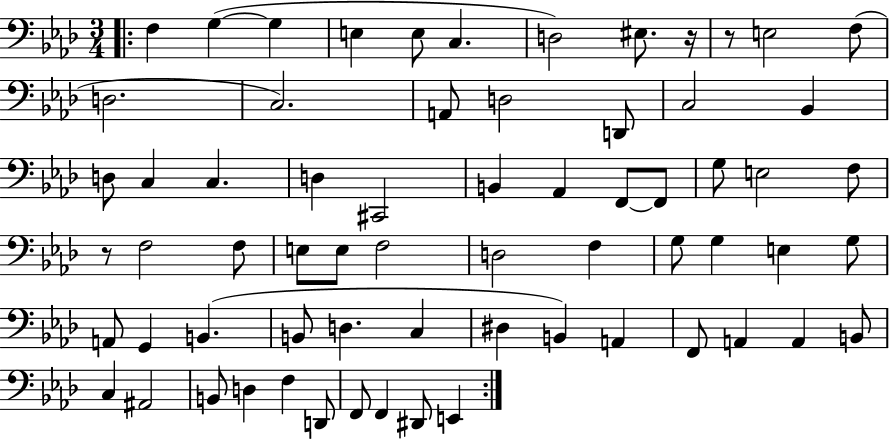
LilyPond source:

{
  \clef bass
  \numericTimeSignature
  \time 3/4
  \key aes \major
  \repeat volta 2 { \bar ".|:" f4 g4~( g4 | e4 e8 c4. | d2) eis8. r16 | r8 e2 f8( | \break d2. | c2.) | a,8 d2 d,8 | c2 bes,4 | \break d8 c4 c4. | d4 cis,2 | b,4 aes,4 f,8~ f,8 | g8 e2 f8 | \break r8 f2 f8 | e8 e8 f2 | d2 f4 | g8 g4 e4 g8 | \break a,8 g,4 b,4.( | b,8 d4. c4 | dis4 b,4) a,4 | f,8 a,4 a,4 b,8 | \break c4 ais,2 | b,8 d4 f4 d,8 | f,8 f,4 dis,8 e,4 | }
}